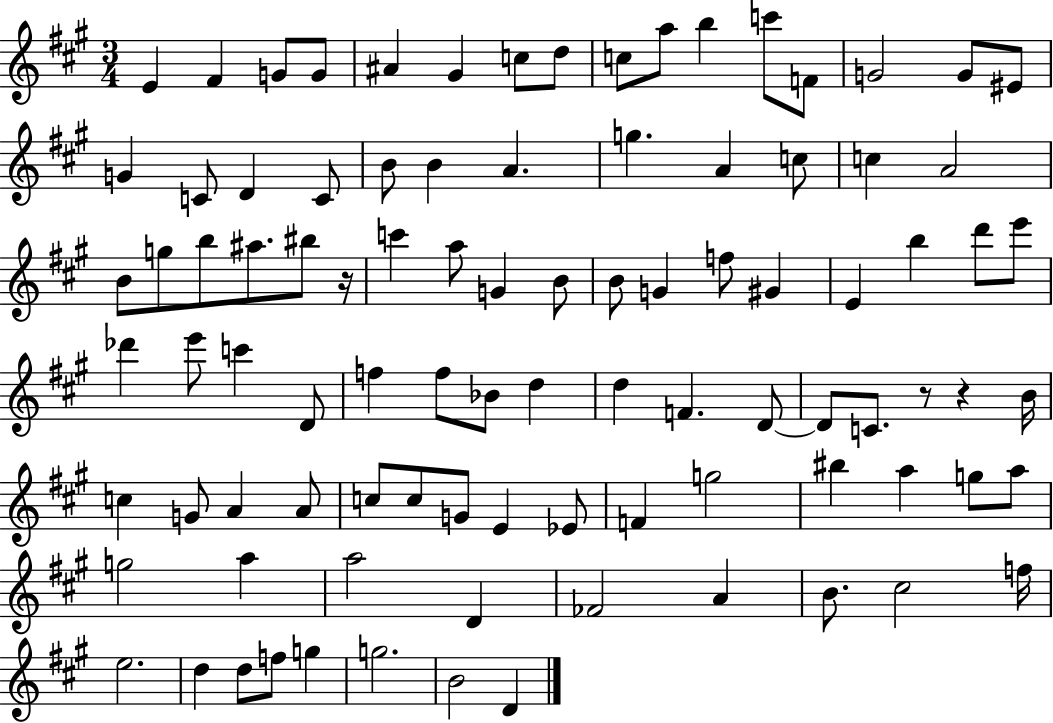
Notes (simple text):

E4/q F#4/q G4/e G4/e A#4/q G#4/q C5/e D5/e C5/e A5/e B5/q C6/e F4/e G4/h G4/e E#4/e G4/q C4/e D4/q C4/e B4/e B4/q A4/q. G5/q. A4/q C5/e C5/q A4/h B4/e G5/e B5/e A#5/e. B#5/e R/s C6/q A5/e G4/q B4/e B4/e G4/q F5/e G#4/q E4/q B5/q D6/e E6/e Db6/q E6/e C6/q D4/e F5/q F5/e Bb4/e D5/q D5/q F4/q. D4/e D4/e C4/e. R/e R/q B4/s C5/q G4/e A4/q A4/e C5/e C5/e G4/e E4/q Eb4/e F4/q G5/h B#5/q A5/q G5/e A5/e G5/h A5/q A5/h D4/q Fb4/h A4/q B4/e. C#5/h F5/s E5/h. D5/q D5/e F5/e G5/q G5/h. B4/h D4/q